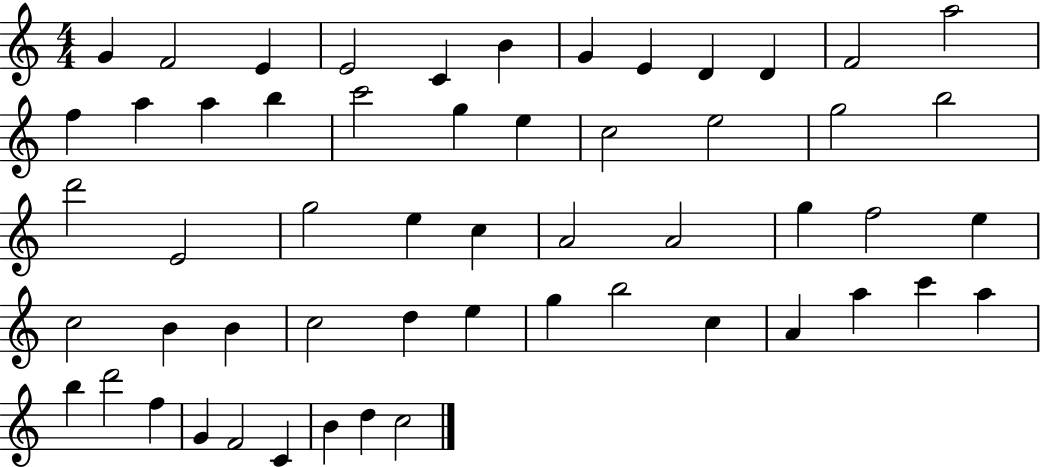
{
  \clef treble
  \numericTimeSignature
  \time 4/4
  \key c \major
  g'4 f'2 e'4 | e'2 c'4 b'4 | g'4 e'4 d'4 d'4 | f'2 a''2 | \break f''4 a''4 a''4 b''4 | c'''2 g''4 e''4 | c''2 e''2 | g''2 b''2 | \break d'''2 e'2 | g''2 e''4 c''4 | a'2 a'2 | g''4 f''2 e''4 | \break c''2 b'4 b'4 | c''2 d''4 e''4 | g''4 b''2 c''4 | a'4 a''4 c'''4 a''4 | \break b''4 d'''2 f''4 | g'4 f'2 c'4 | b'4 d''4 c''2 | \bar "|."
}